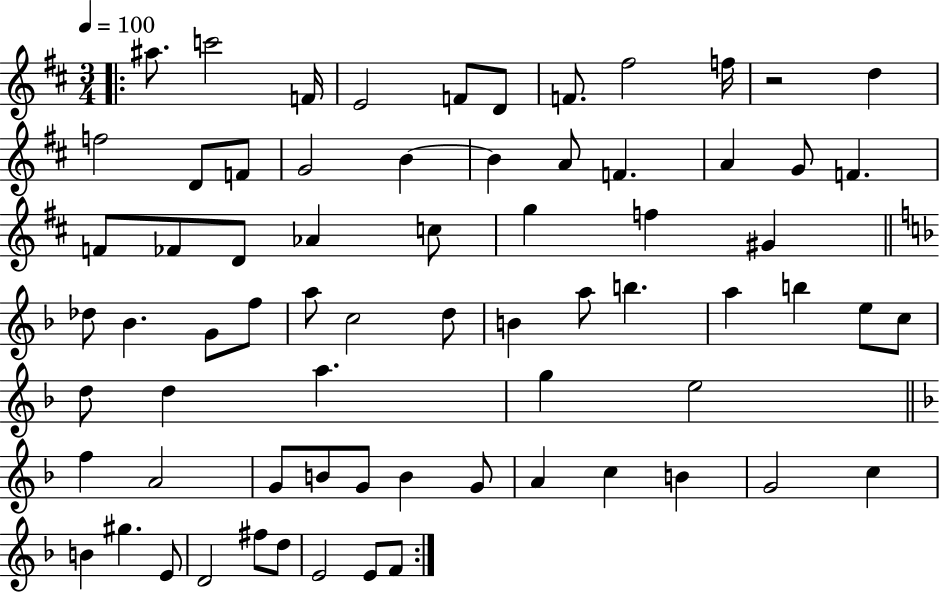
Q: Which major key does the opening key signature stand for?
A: D major